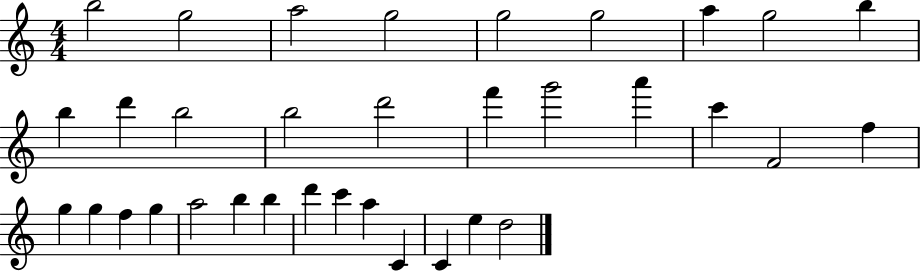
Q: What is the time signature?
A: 4/4